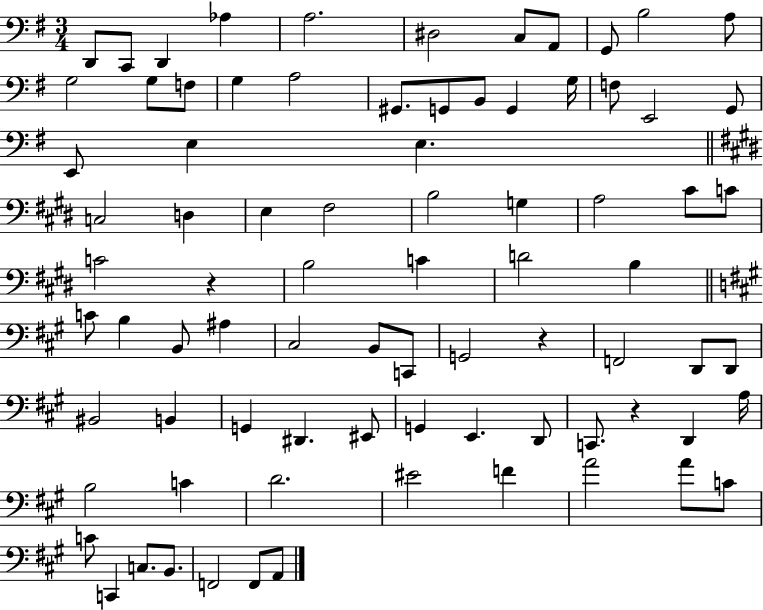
X:1
T:
M:3/4
L:1/8
K:G clef=bass
D,, C,, D,,2 _A,2 | A,6 | ^D,4 C, A,, | G,, B,4 A, |
G,4 G, =F, | G,2 A,4 | ^G,,3/2 =G,, B,, =G,,2 =G,/2 | =F, E,,4 G,, |
E,, E,2 E,3 ||
K:E clef=bass
=C,4 =D,2 | E,2 F,4 | B,4 =G,2 | A,4 C =C |
=C4 z2 | B,4 =C2 | =D4 B,2 ||
K:A clef=bass
=C B,2 B,, ^A,2 | C,4 B,, =C,, | =G,,4 z2 | =F,,4 D,, D,, |
^B,,4 =B,,2 | =G,,2 ^D,,3 ^E,, | =G,,2 E,,3 D,, | =C,,3/2 z2 D,,2 A,/2 |
B,4 =C2 | D6 | ^E4 =F2 | A4 A =C |
=C =C,,2 =C,3/2 B,,3/2 | =F,,4 =F,, A,, |]